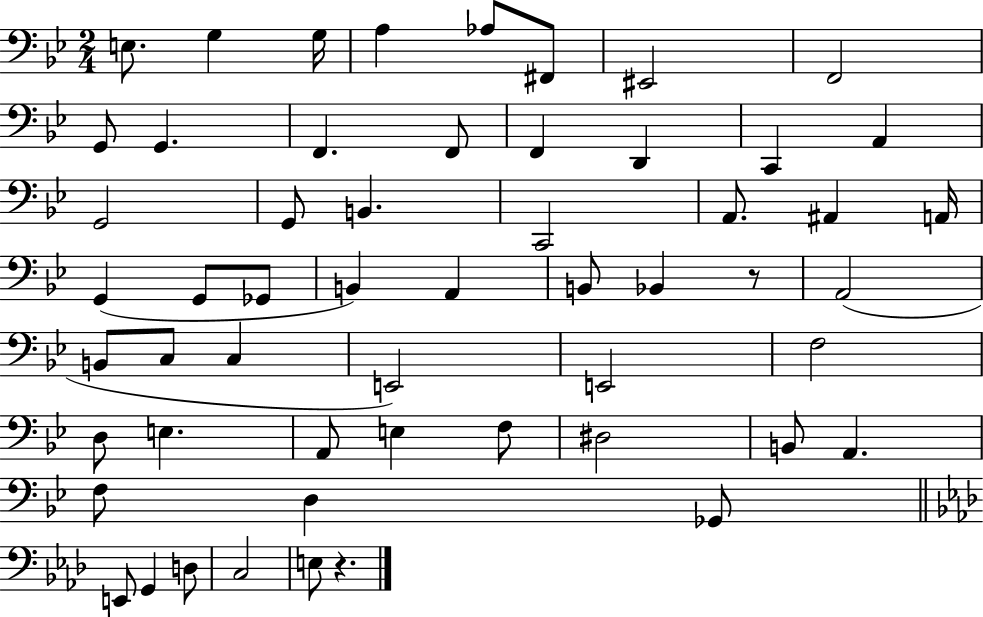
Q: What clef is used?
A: bass